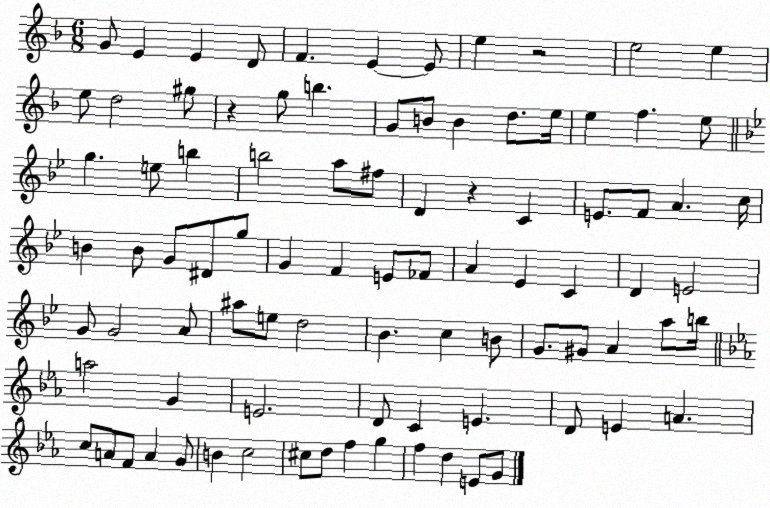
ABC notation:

X:1
T:
M:6/8
L:1/8
K:F
G E2 E2 D | F3 E2- E | e2 z4 | e4 e2 |
e d4 ^g | z2 g =b3 | G =B =B2 d3/2 e/2 | e2 f3 e ||
K:Bb
g3 =e =b2 | =b4 a ^f | D2 z2 C2 | =E3/2 F A3 c/2 |
=B2 =B G ^D g | G2 F2 =E _F | A2 E2 C2 | D2 =E4 |
G G4 A | ^a =e d4 | B3 c2 =B | G3/2 ^G A2 a =b/2 ||
K:Eb
=a4 G2 | =E6 | D C2 =E3 | D =E2 =A3 |
c =A F =A2 G | =B2 c4 | ^c d f2 g2 | f2 d2 =E G |]